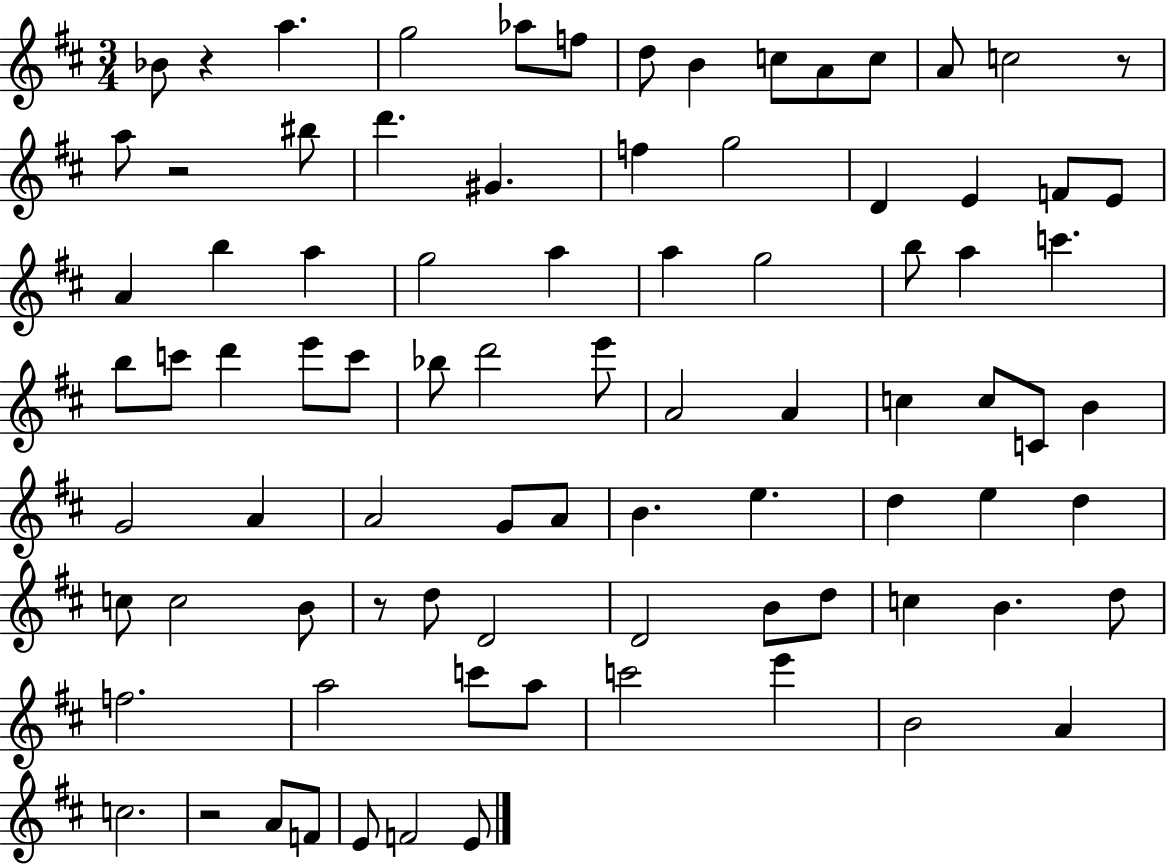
{
  \clef treble
  \numericTimeSignature
  \time 3/4
  \key d \major
  bes'8 r4 a''4. | g''2 aes''8 f''8 | d''8 b'4 c''8 a'8 c''8 | a'8 c''2 r8 | \break a''8 r2 bis''8 | d'''4. gis'4. | f''4 g''2 | d'4 e'4 f'8 e'8 | \break a'4 b''4 a''4 | g''2 a''4 | a''4 g''2 | b''8 a''4 c'''4. | \break b''8 c'''8 d'''4 e'''8 c'''8 | bes''8 d'''2 e'''8 | a'2 a'4 | c''4 c''8 c'8 b'4 | \break g'2 a'4 | a'2 g'8 a'8 | b'4. e''4. | d''4 e''4 d''4 | \break c''8 c''2 b'8 | r8 d''8 d'2 | d'2 b'8 d''8 | c''4 b'4. d''8 | \break f''2. | a''2 c'''8 a''8 | c'''2 e'''4 | b'2 a'4 | \break c''2. | r2 a'8 f'8 | e'8 f'2 e'8 | \bar "|."
}